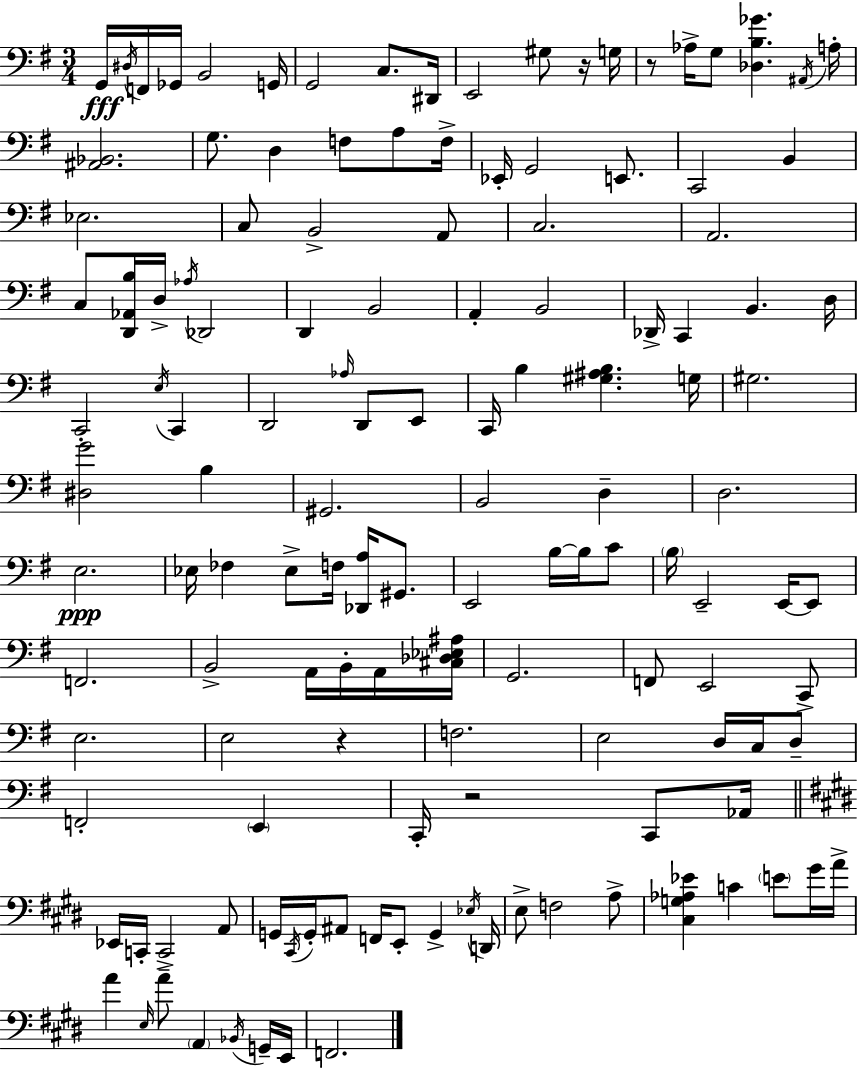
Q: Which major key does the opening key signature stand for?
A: G major